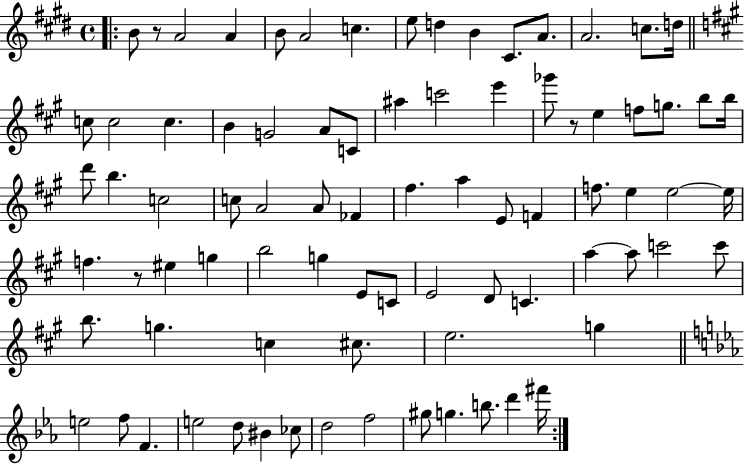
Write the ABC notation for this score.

X:1
T:
M:C
L:1/8
K:E
|: B z A4 A2 | B A4 =c3 | e =d2 B2 C3/2 A3/2 | A6 =c3/2 =d/2 ||
K:A
=c =c4 =c3 | B2 =G4 A =C | ^a2 =c'4 e'2 | _g' z e2 =f =g3/2 b b/2 |
d' b3 =c4 | =c A4 A _F2 | f3 a2 E =F2 | =f3/2 e2 e4- e/2 |
=f3 z ^e2 =g2 | b4 =g2 E =C | E4 D =C3 | a2- a =c'4 =c' |
b3/2 =g3 =c2 ^c3/2 | e6 =g2 ||
K:Cm
=e4 f F3 | =e4 d ^B2 _c | d4 f4 | ^g =g3 =b3/2 d'2 ^f'/2 :|